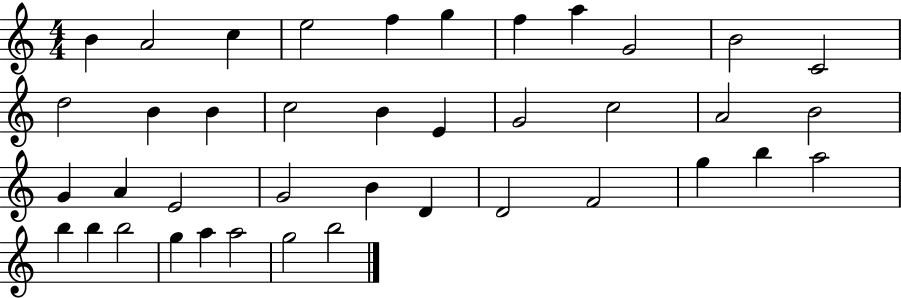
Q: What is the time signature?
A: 4/4